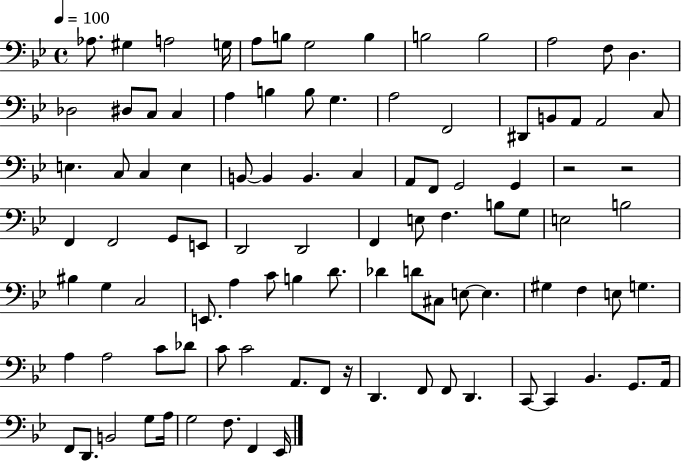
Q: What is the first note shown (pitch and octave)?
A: Ab3